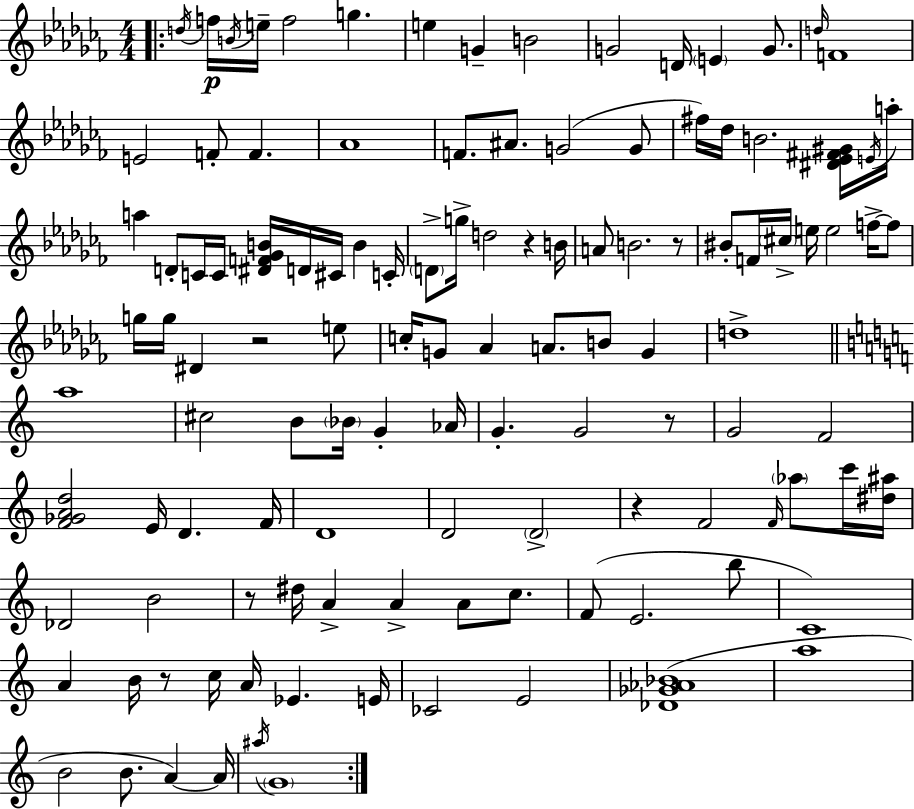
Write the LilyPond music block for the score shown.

{
  \clef treble
  \numericTimeSignature
  \time 4/4
  \key aes \minor
  \repeat volta 2 { \bar ".|:" \acciaccatura { d''16 }\p f''16 \acciaccatura { b'16 } e''16-- f''2 g''4. | e''4 g'4-- b'2 | g'2 d'16 \parenthesize e'4 g'8. | \grace { d''16 } f'1 | \break e'2 f'8-. f'4. | aes'1 | f'8. ais'8. g'2( g'8 | fis''16) des''16 b'2. <dis' ees' fis' gis'>16 \acciaccatura { e'16 } a''16-. | \break a''4 d'8-. c'16 c'16 <dis' f' ges' b'>16 d'16 cis'16 b'4 c'16-. | \parenthesize d'8-> g''16-> d''2 r4 b'16 | a'8 b'2. r8 | bis'8-. f'16 \parenthesize cis''16-> e''16 e''2 f''16->~ f''8 | \break g''16 g''16 dis'4 r2 e''8 | c''16-. g'8 aes'4 a'8. b'8 g'4 | d''1-> | \bar "||" \break \key c \major a''1 | cis''2 b'8 \parenthesize bes'16 g'4-. aes'16 | g'4.-. g'2 r8 | g'2 f'2 | \break <f' ges' a' d''>2 e'16 d'4. f'16 | d'1 | d'2 \parenthesize d'2-> | r4 f'2 \grace { f'16 } \parenthesize aes''8 c'''16 <dis'' ais''>16 | \break des'2 b'2 | r8 dis''16 a'4-> a'4-> a'8 c''8. | f'8( e'2. b''8 | c'1) | \break a'4 b'16 r8 c''16 a'16 ees'4. e'16 | ces'2 e'2 | <des' ges' aes' bes'>1( | a''1 | \break b'2 b'8. a'4~) a'16 | \acciaccatura { ais''16 } \parenthesize g'1 | }
}